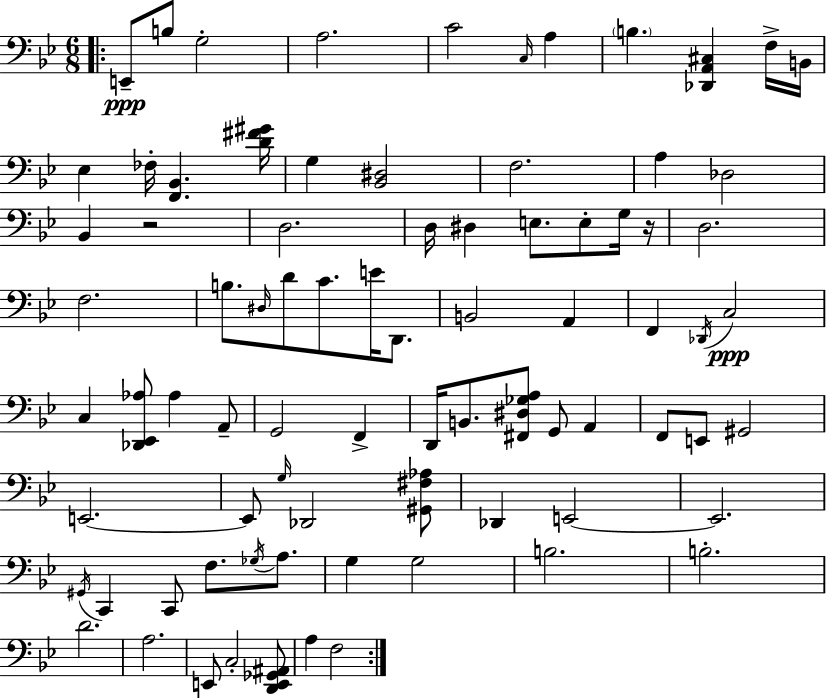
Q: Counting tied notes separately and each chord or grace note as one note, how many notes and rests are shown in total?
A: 81